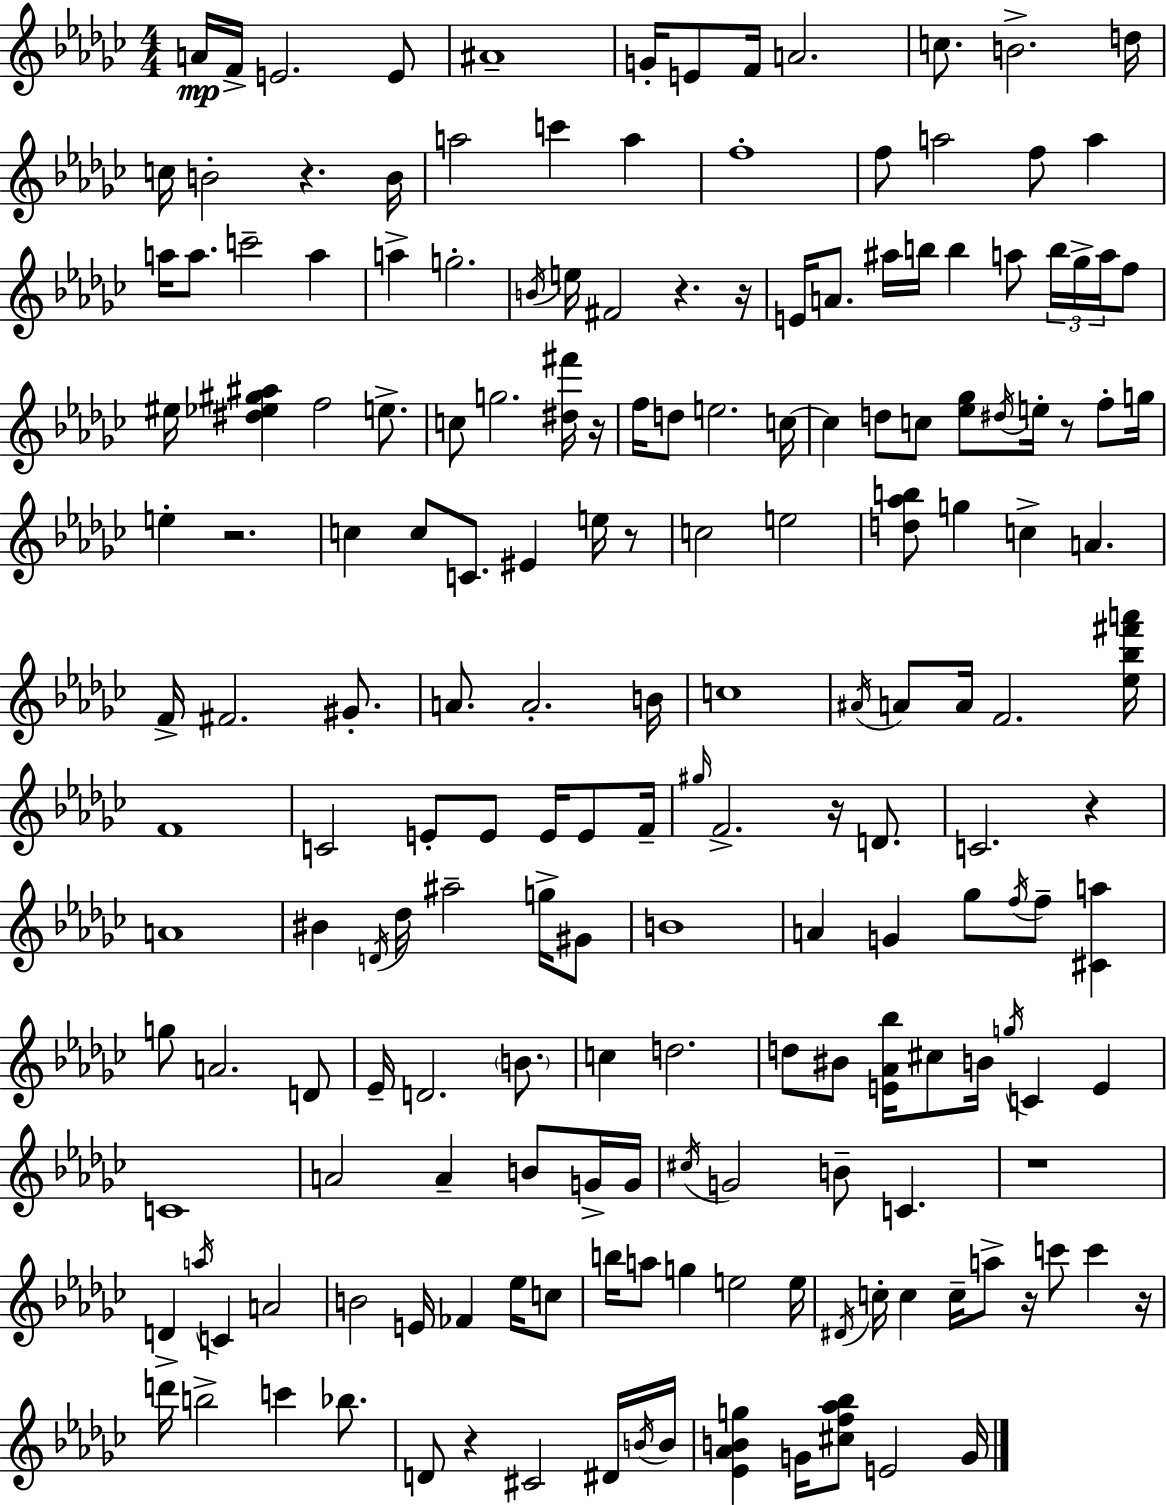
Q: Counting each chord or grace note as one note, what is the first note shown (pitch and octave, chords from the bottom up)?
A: A4